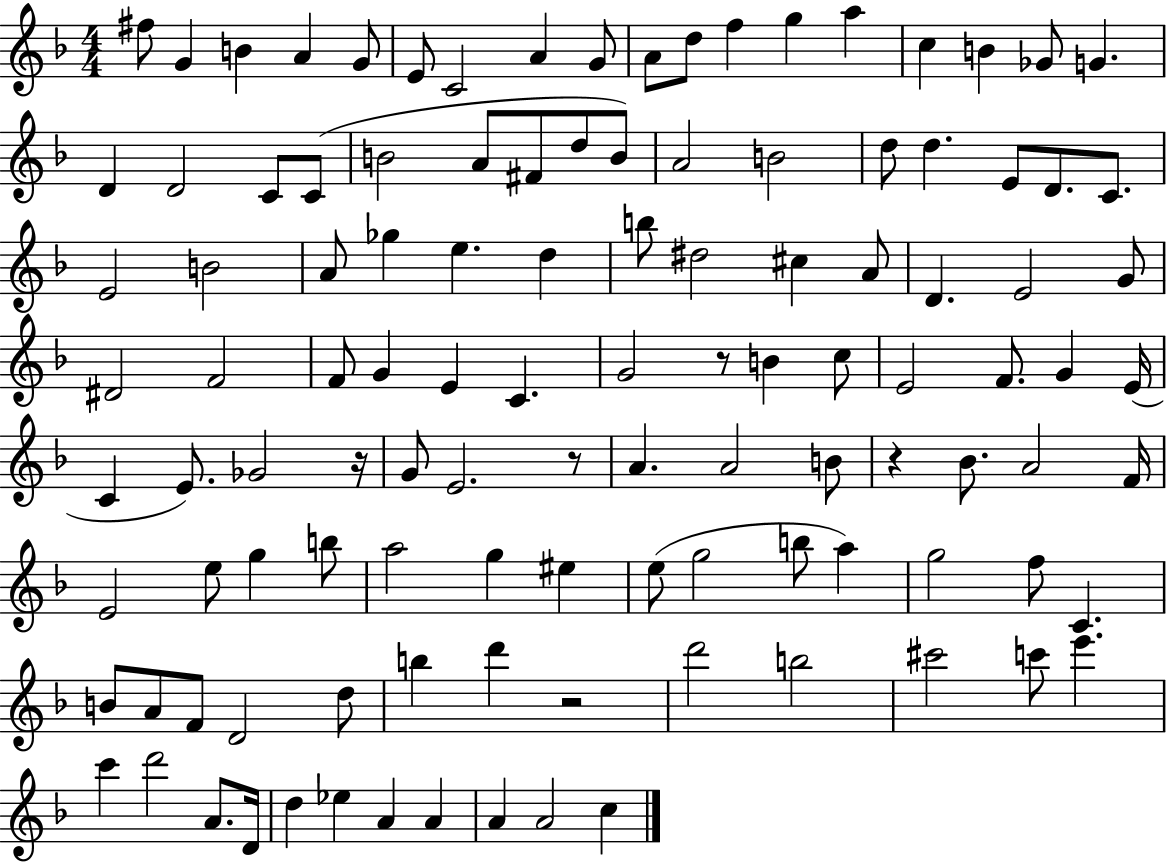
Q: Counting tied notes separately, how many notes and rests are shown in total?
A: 113